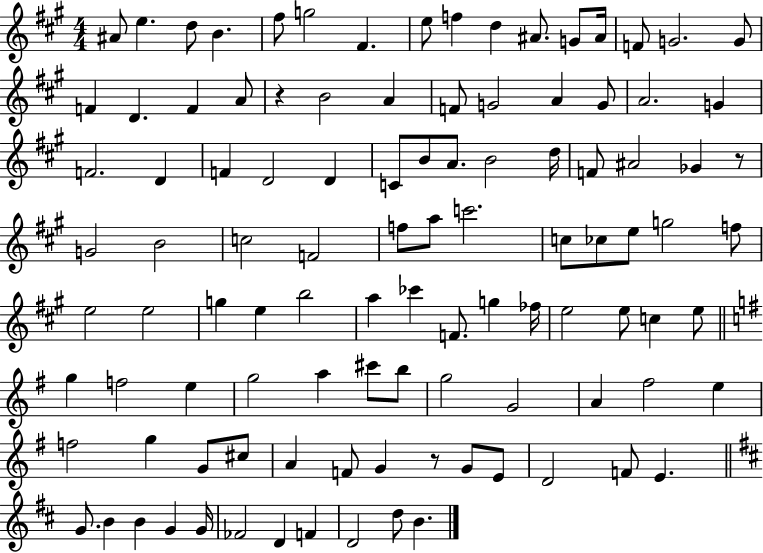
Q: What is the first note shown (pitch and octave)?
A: A#4